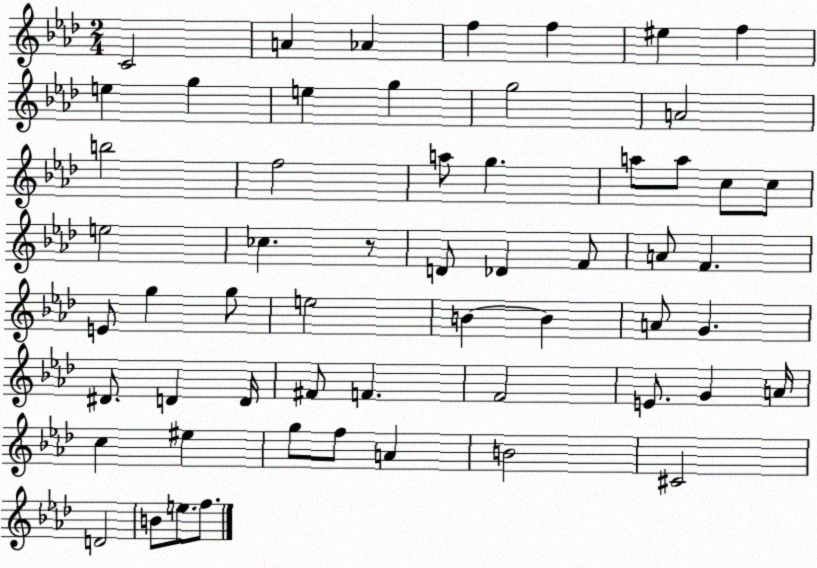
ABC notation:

X:1
T:
M:2/4
L:1/8
K:Ab
C4 | =A2 _A2 | f2 f2 | ^e2 f2 |
=e2 g2 | =e2 g2 | g4 | =A4 |
=b4 | f4 | =a g3 | =a =a c c |
=e4 | _c3 z | =D _D2 F | =A F3 |
=E g2 g | =e4 | =B2- =B2 | =A G3 |
^D3/2 =D2 =D/2 | ^F =F3 | F4 | =E3/2 G2 =A/2 |
c2 ^e2 | g f =A2 | =B4 | ^C4 |
=D4 | =B =e3/2 f3/2 |]